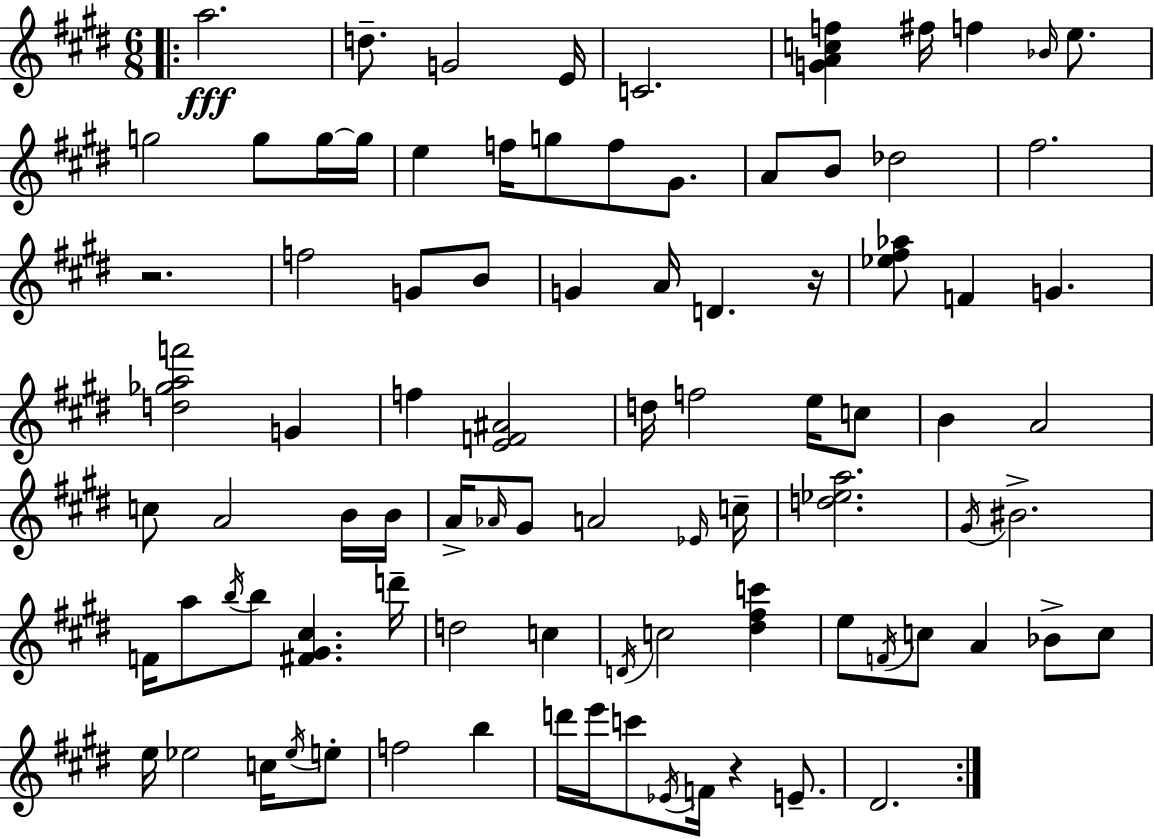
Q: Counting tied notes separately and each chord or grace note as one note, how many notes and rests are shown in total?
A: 89